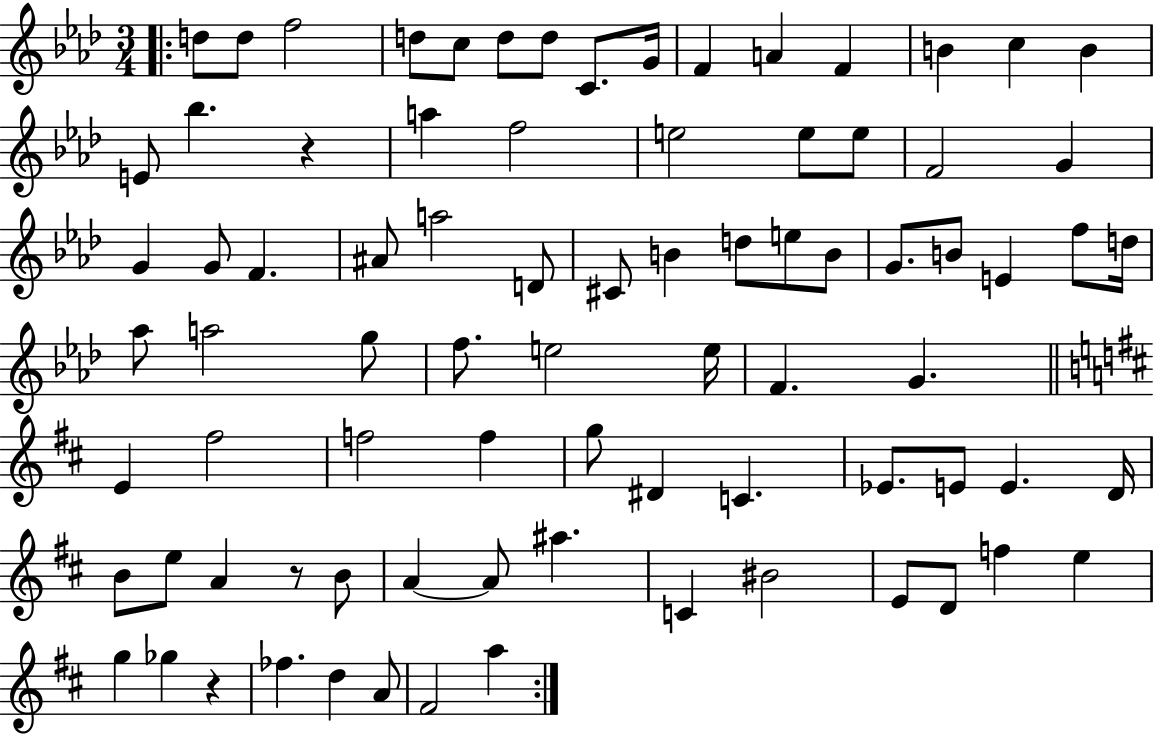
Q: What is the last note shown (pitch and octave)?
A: A5